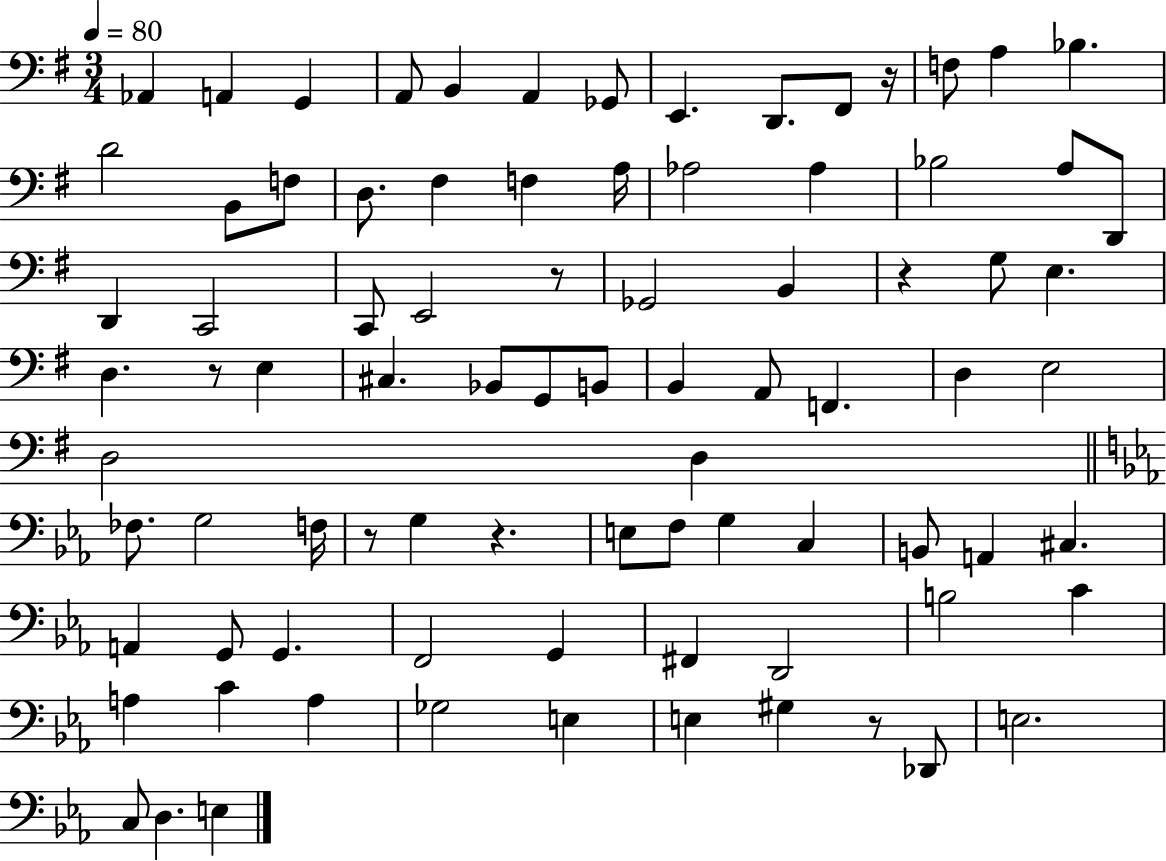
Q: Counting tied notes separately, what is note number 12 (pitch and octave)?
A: A3